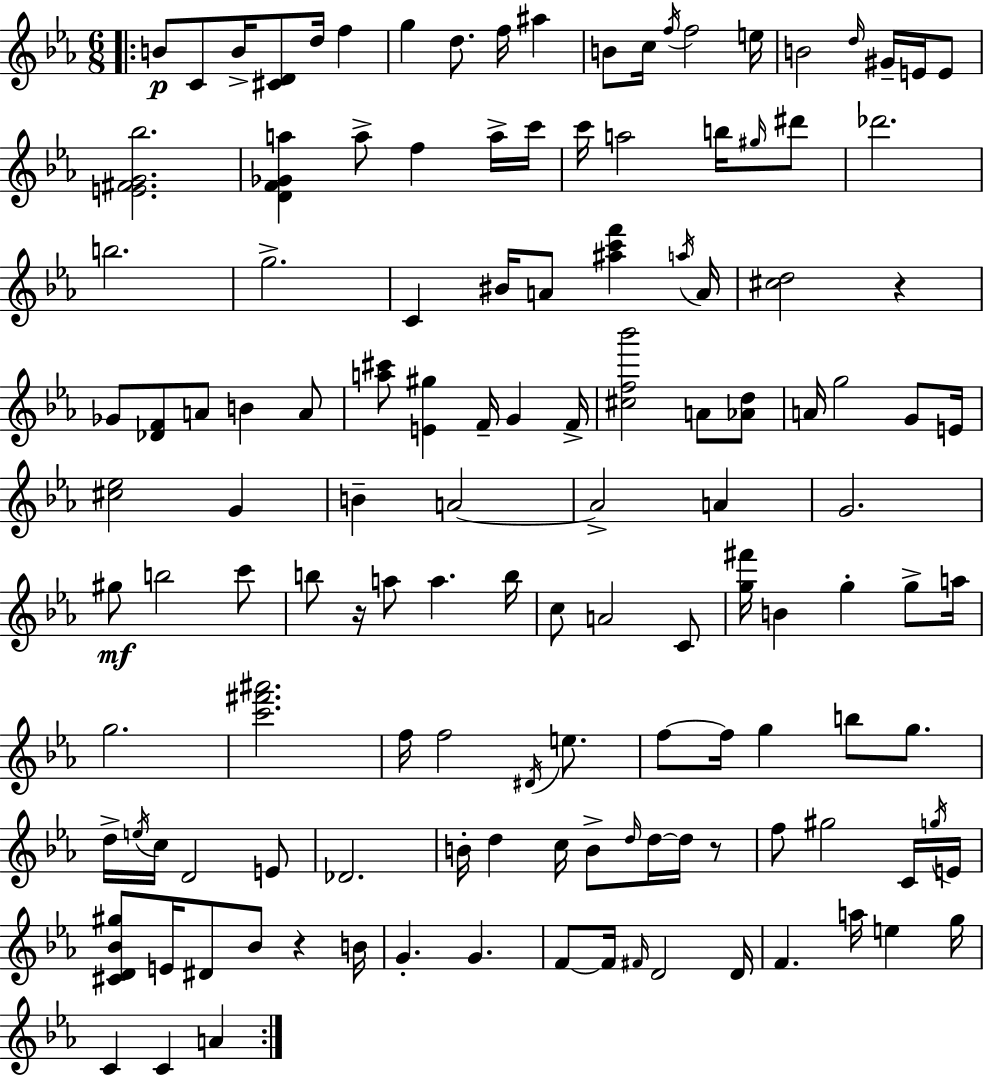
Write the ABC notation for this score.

X:1
T:
M:6/8
L:1/8
K:Eb
|: !p!=B C !accent!=B/2 [^CD] d/2 f2 | g2 d3/2 f/2 ^a2 | =B c/2 {/f/2} f4 =e/2 | =B4 {d/2} !tenuto!^G/2 =E/2 =E |
[=E^FGb]6 | [DF_G=a]2 !accent!=a f2 !accent!=a/2 c'/2 | c'/2 =a4 =b/2 {^g/2} ^d' | _d'6 |
=b6 | !accent!g6 | C2 ^B/2 =A [^ac'f']2 {/=a/2} =A/2 | [^cd]4 z2 |
_G [_DF] =A =B2 =A | [=a^c'] [=E^g]2 !tenuto!F/2 =G2 !accent!F/2 | [^cfb']4 =A [_Ad] | =A/2 g4 G =E/2 |
[^ce]4 G2 | !tenuto!=B2 =A4- | !accent!=A4 =A2 | G6 |
!mf!^g =b4 c' | =b z/2 =a =a3 =b/2 | c =A4 C | [g^f']/2 =B2 .g2 !accent!g =a/2 |
g6 | [c'^f'^a']6 | f/2 f4 {/^D/2} =e3/2 | f- f/2 g2 =b g3/2 |
!accent!d/2 {/=e/2} c/2 D4 =E | _D6 | .=B/2 d2 c/2 !accent!=B {d/2} d/2- d/2 z | f ^g4 C/2 {/=g/2} =E/2 |
[^CDB^g] =E/2 ^D B z2 =B/2 | .G3 G3 | F- F/2 {^F/2} D4 D/2 | F3 =a/2 =e2 g/2 |
C2 C2 =A2 :|